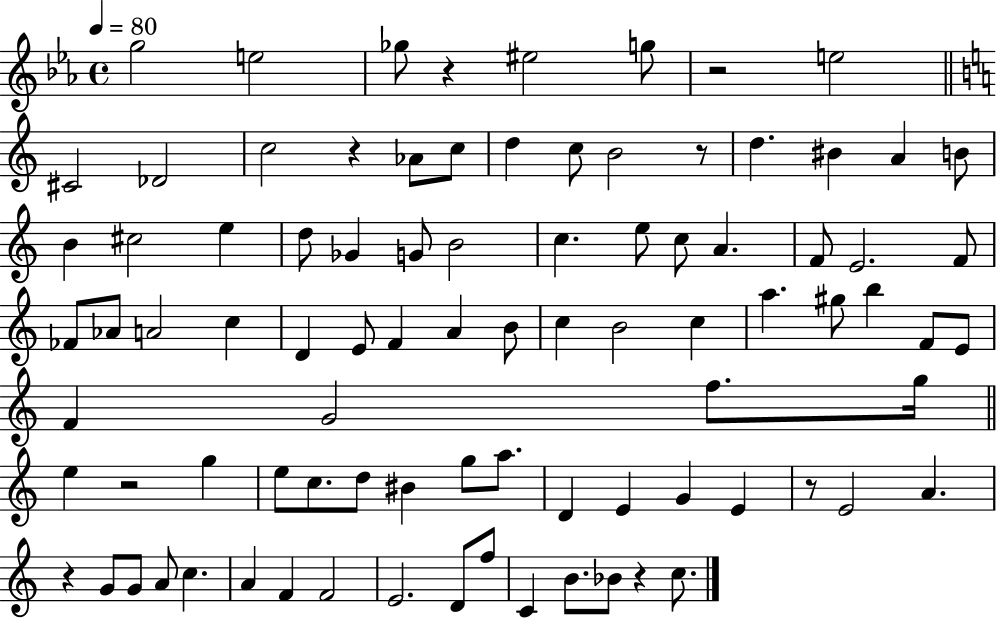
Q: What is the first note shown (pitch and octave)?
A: G5